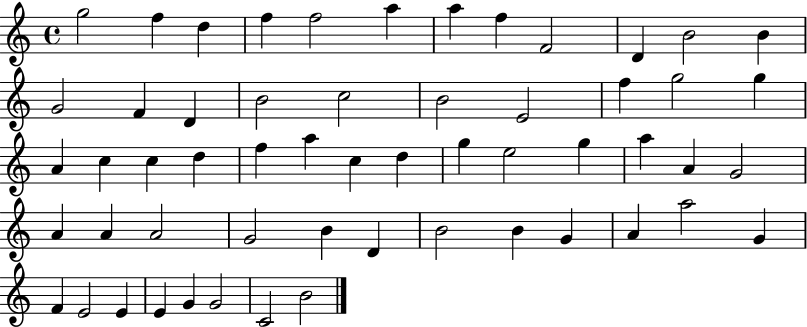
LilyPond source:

{
  \clef treble
  \time 4/4
  \defaultTimeSignature
  \key c \major
  g''2 f''4 d''4 | f''4 f''2 a''4 | a''4 f''4 f'2 | d'4 b'2 b'4 | \break g'2 f'4 d'4 | b'2 c''2 | b'2 e'2 | f''4 g''2 g''4 | \break a'4 c''4 c''4 d''4 | f''4 a''4 c''4 d''4 | g''4 e''2 g''4 | a''4 a'4 g'2 | \break a'4 a'4 a'2 | g'2 b'4 d'4 | b'2 b'4 g'4 | a'4 a''2 g'4 | \break f'4 e'2 e'4 | e'4 g'4 g'2 | c'2 b'2 | \bar "|."
}